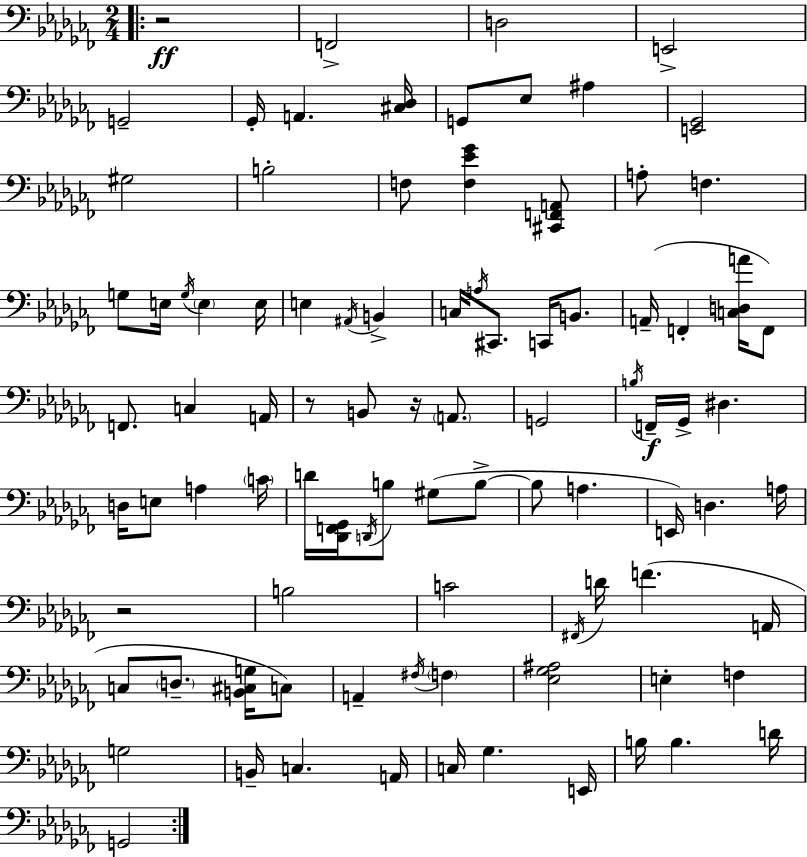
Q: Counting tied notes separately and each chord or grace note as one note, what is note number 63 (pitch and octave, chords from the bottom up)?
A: F#2